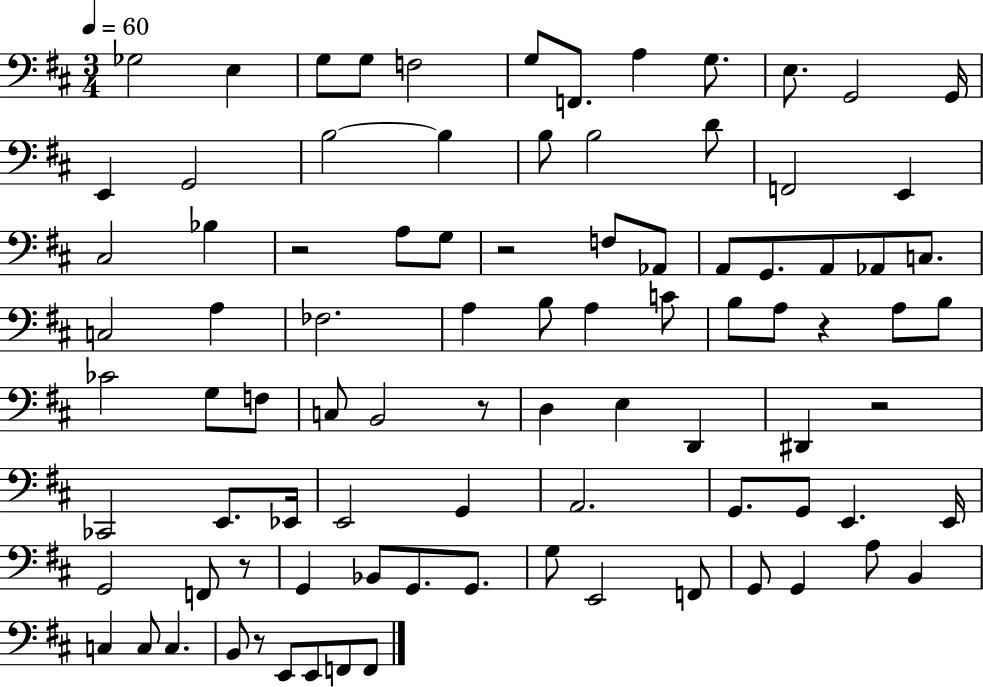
X:1
T:
M:3/4
L:1/8
Q:1/4=60
K:D clef=bass
_G,4 E,2 | G, G, =F,4 | G, =F,,3/2 A,2 G,3/2 | E,3/2 G,,4 G,,/2 |
E,,2 G,,4 | B,4- B,2 | B, B,4 D | =F,,4 E,,2 |
C,4 _B,2 | z4 A, G, | z4 =F, _A,, | A,, G,,3/2 A,, _A,, =C,3/2 |
=C,4 A,2 | _F,6 | A,2 B, A,2 =C | B, A, z2 A, B, |
_C4 G, =F, | =C, B,,4 z | D,2 E,2 D,,2 | ^D,,2 z4 |
_C,,4 E,,3/2 _E,,/2 | E,,4 G,,2 | A,,6 | G,,3/2 G,, E,,3 E,,/2 |
G,,4 =F,, z | G,,2 _B,, G,,3/2 G,,3/2 | G, E,,4 =F,, | G,, G,,2 A, B,,2 |
=C,2 =C, =C,3 | B,, z E,, E,, =F,, =F,, |]